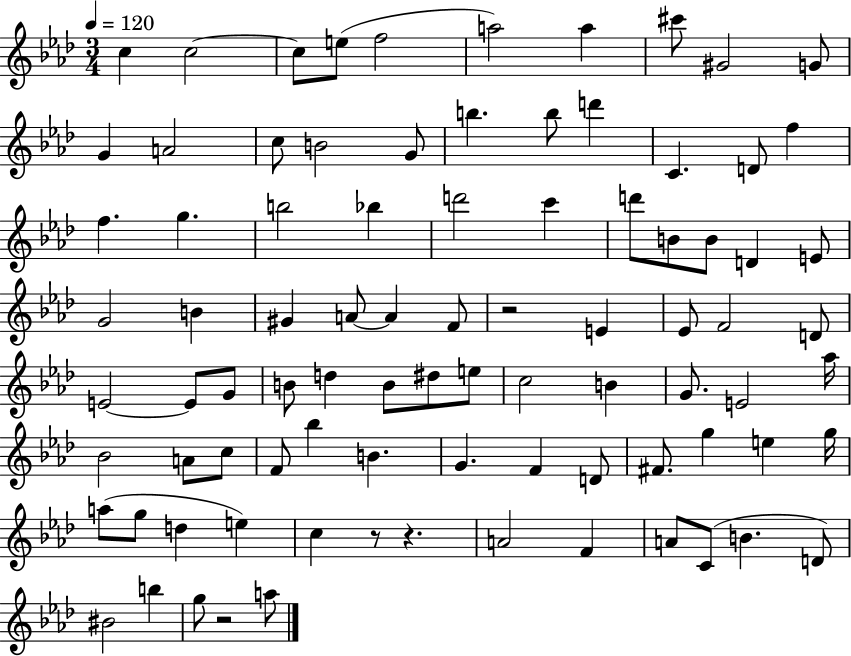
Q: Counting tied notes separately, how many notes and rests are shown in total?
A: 87